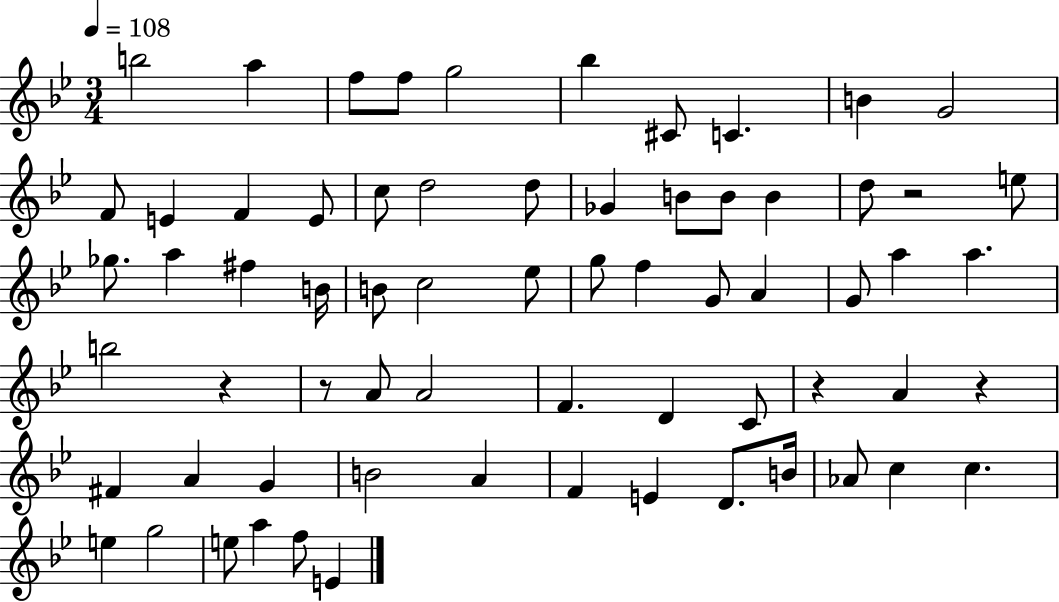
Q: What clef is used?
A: treble